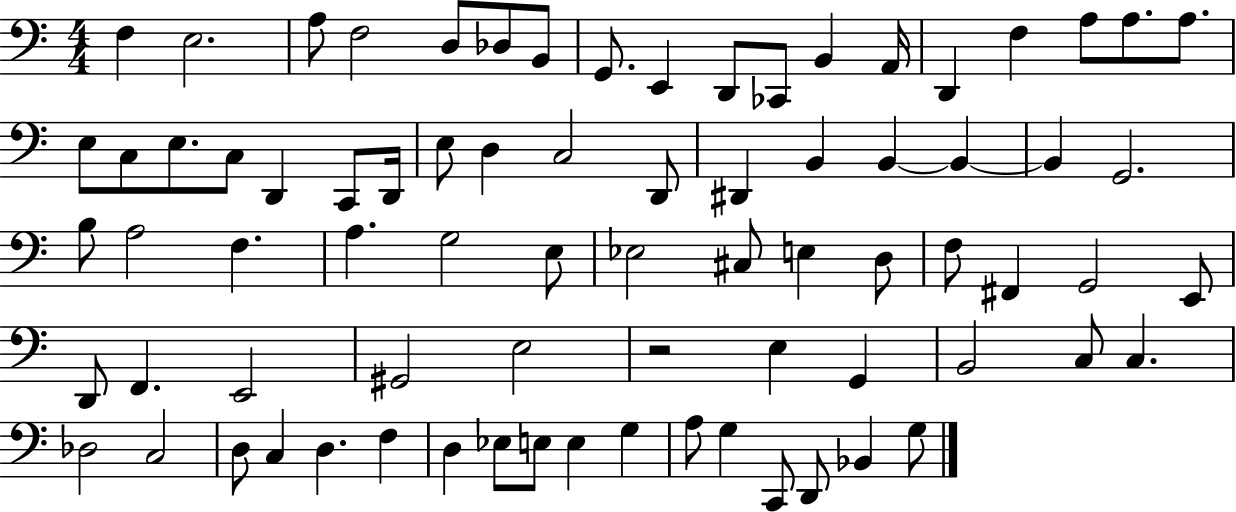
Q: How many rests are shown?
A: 1